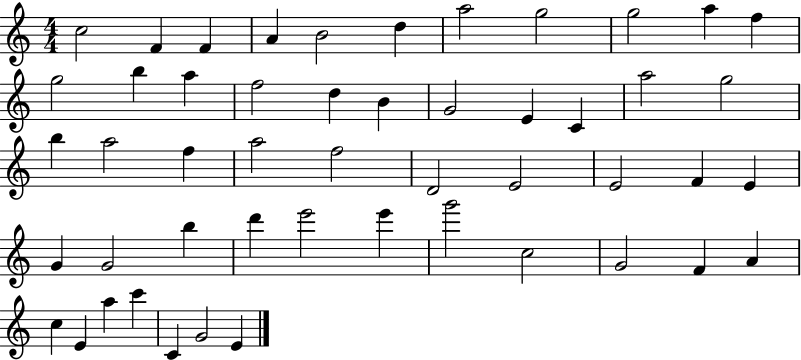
X:1
T:
M:4/4
L:1/8
K:C
c4 F2 F2 | A2 B4 d2 | a4 g4 | g4 a2 f2 |
g4 b2 a2 | f4 d2 B2 | G4 E2 C2 | a4 g4 |
b2 a4 f2 | a4 f4 | D4 E4 | E4 F2 E2 |
G2 G4 b2 | d'2 e'4 e'2 | g'4 c4 | G4 F2 A2 |
c2 E2 a2 c'2 | C2 G4 E2 |]